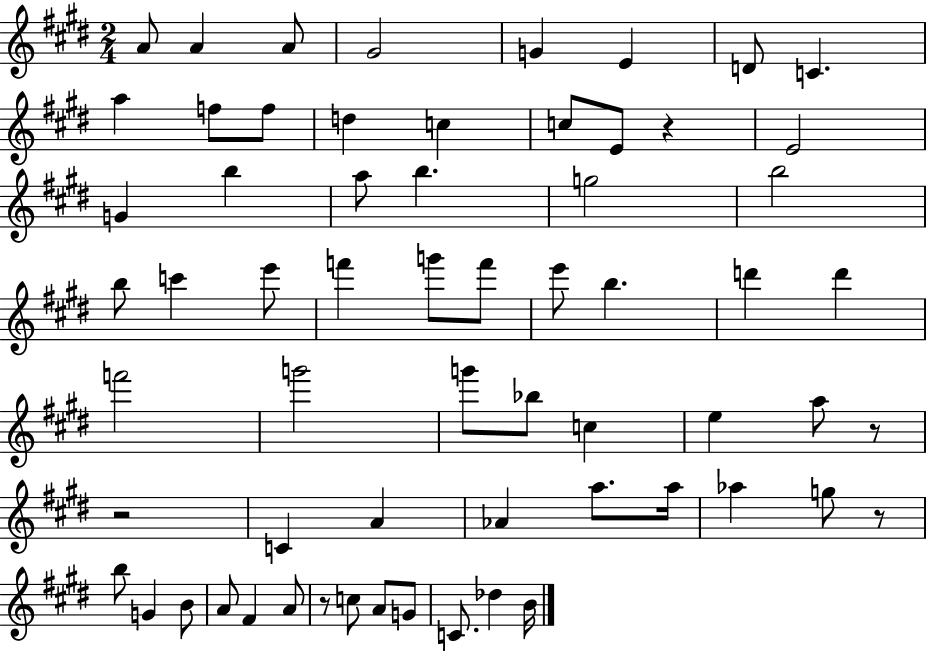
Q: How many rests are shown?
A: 5